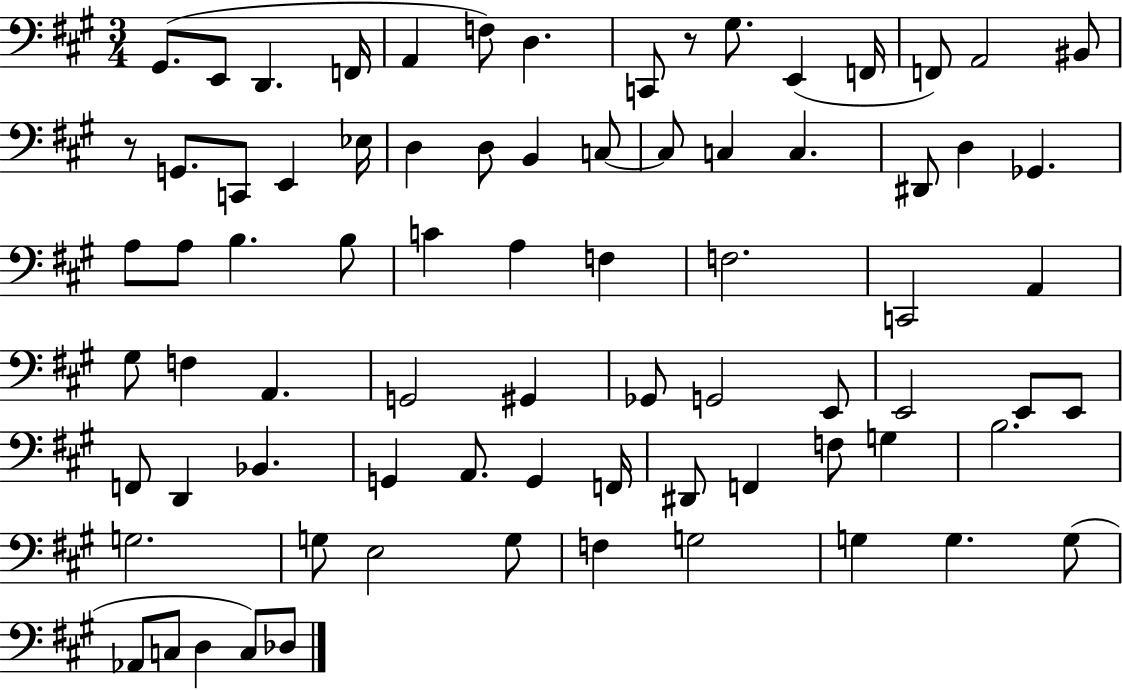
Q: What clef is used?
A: bass